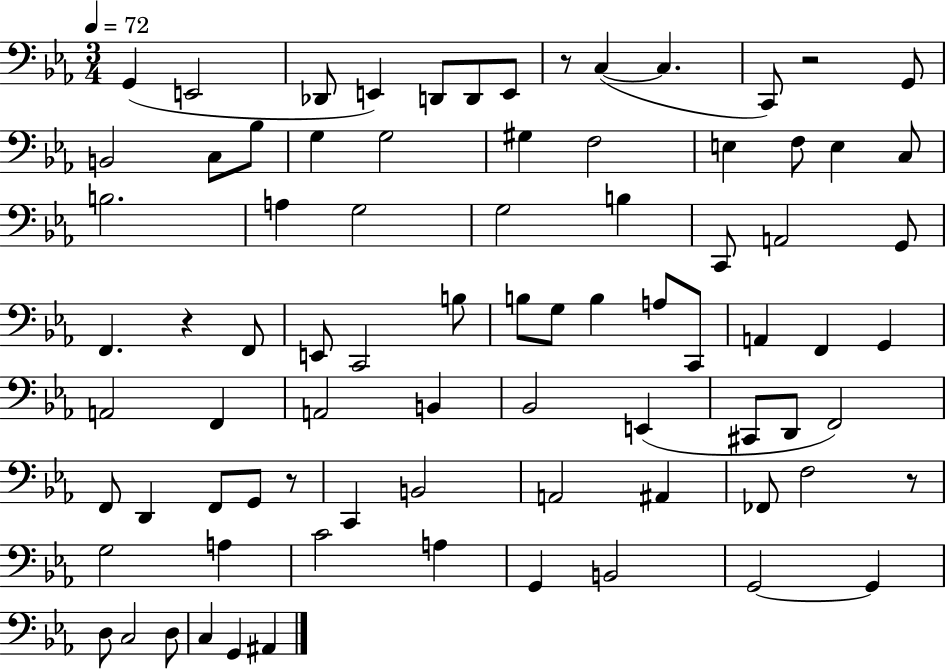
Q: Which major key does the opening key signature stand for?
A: Eb major